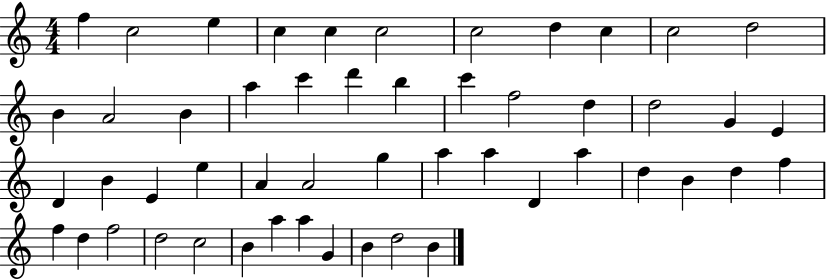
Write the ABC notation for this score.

X:1
T:
M:4/4
L:1/8
K:C
f2 c4 e2 | c2 c2 c4 | c4 d2 c2 | c4 d4 |
B2 A4 B2 | a2 c'2 d'2 b2 | c'2 f4 d2 | d4 G2 E2 |
D2 B2 E2 e2 | A2 A4 g2 | a2 a2 D2 a2 | d2 B2 d2 f2 |
f2 d2 f4 | d4 c4 | B2 a2 a2 G2 | B2 d4 B2 |]